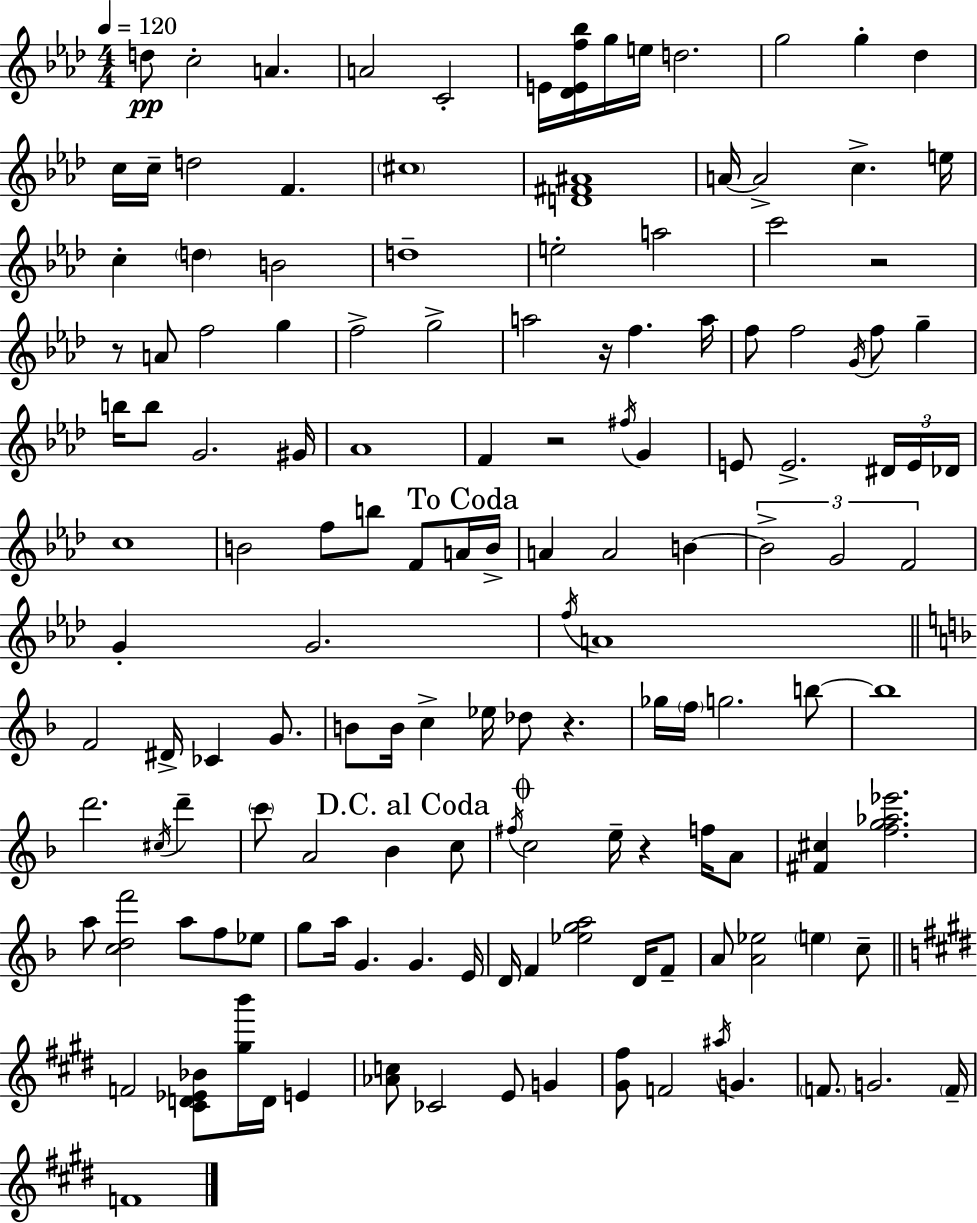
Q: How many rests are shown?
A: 6